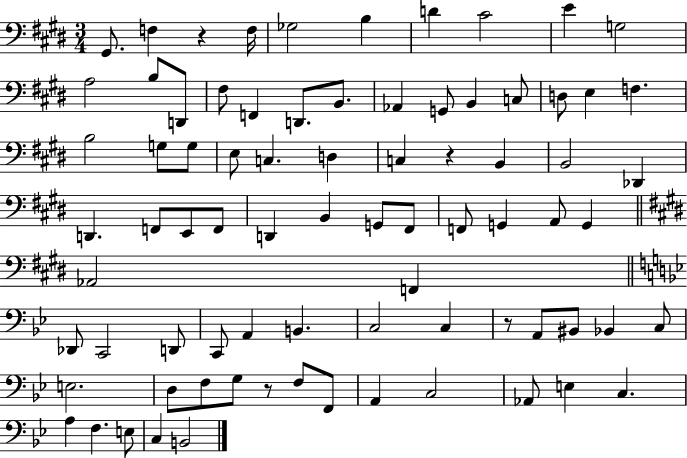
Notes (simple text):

G#2/e. F3/q R/q F3/s Gb3/h B3/q D4/q C#4/h E4/q G3/h A3/h B3/e D2/e F#3/e F2/q D2/e. B2/e. Ab2/q G2/e B2/q C3/e D3/e E3/q F3/q. B3/h G3/e G3/e E3/e C3/q. D3/q C3/q R/q B2/q B2/h Db2/q D2/q. F2/e E2/e F2/e D2/q B2/q G2/e F#2/e F2/e G2/q A2/e G2/q Ab2/h F2/q Db2/e C2/h D2/e C2/e A2/q B2/q. C3/h C3/q R/e A2/e B#2/e Bb2/q C3/e E3/h. D3/e F3/e G3/e R/e F3/e F2/e A2/q C3/h Ab2/e E3/q C3/q. A3/q F3/q. E3/e C3/q B2/h